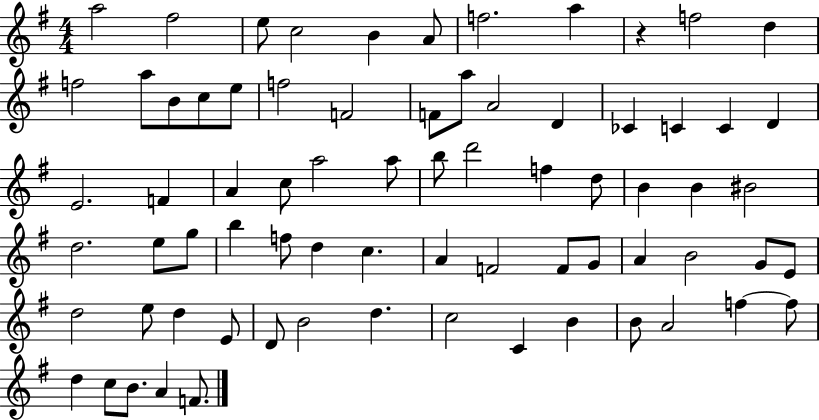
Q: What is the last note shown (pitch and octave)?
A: F4